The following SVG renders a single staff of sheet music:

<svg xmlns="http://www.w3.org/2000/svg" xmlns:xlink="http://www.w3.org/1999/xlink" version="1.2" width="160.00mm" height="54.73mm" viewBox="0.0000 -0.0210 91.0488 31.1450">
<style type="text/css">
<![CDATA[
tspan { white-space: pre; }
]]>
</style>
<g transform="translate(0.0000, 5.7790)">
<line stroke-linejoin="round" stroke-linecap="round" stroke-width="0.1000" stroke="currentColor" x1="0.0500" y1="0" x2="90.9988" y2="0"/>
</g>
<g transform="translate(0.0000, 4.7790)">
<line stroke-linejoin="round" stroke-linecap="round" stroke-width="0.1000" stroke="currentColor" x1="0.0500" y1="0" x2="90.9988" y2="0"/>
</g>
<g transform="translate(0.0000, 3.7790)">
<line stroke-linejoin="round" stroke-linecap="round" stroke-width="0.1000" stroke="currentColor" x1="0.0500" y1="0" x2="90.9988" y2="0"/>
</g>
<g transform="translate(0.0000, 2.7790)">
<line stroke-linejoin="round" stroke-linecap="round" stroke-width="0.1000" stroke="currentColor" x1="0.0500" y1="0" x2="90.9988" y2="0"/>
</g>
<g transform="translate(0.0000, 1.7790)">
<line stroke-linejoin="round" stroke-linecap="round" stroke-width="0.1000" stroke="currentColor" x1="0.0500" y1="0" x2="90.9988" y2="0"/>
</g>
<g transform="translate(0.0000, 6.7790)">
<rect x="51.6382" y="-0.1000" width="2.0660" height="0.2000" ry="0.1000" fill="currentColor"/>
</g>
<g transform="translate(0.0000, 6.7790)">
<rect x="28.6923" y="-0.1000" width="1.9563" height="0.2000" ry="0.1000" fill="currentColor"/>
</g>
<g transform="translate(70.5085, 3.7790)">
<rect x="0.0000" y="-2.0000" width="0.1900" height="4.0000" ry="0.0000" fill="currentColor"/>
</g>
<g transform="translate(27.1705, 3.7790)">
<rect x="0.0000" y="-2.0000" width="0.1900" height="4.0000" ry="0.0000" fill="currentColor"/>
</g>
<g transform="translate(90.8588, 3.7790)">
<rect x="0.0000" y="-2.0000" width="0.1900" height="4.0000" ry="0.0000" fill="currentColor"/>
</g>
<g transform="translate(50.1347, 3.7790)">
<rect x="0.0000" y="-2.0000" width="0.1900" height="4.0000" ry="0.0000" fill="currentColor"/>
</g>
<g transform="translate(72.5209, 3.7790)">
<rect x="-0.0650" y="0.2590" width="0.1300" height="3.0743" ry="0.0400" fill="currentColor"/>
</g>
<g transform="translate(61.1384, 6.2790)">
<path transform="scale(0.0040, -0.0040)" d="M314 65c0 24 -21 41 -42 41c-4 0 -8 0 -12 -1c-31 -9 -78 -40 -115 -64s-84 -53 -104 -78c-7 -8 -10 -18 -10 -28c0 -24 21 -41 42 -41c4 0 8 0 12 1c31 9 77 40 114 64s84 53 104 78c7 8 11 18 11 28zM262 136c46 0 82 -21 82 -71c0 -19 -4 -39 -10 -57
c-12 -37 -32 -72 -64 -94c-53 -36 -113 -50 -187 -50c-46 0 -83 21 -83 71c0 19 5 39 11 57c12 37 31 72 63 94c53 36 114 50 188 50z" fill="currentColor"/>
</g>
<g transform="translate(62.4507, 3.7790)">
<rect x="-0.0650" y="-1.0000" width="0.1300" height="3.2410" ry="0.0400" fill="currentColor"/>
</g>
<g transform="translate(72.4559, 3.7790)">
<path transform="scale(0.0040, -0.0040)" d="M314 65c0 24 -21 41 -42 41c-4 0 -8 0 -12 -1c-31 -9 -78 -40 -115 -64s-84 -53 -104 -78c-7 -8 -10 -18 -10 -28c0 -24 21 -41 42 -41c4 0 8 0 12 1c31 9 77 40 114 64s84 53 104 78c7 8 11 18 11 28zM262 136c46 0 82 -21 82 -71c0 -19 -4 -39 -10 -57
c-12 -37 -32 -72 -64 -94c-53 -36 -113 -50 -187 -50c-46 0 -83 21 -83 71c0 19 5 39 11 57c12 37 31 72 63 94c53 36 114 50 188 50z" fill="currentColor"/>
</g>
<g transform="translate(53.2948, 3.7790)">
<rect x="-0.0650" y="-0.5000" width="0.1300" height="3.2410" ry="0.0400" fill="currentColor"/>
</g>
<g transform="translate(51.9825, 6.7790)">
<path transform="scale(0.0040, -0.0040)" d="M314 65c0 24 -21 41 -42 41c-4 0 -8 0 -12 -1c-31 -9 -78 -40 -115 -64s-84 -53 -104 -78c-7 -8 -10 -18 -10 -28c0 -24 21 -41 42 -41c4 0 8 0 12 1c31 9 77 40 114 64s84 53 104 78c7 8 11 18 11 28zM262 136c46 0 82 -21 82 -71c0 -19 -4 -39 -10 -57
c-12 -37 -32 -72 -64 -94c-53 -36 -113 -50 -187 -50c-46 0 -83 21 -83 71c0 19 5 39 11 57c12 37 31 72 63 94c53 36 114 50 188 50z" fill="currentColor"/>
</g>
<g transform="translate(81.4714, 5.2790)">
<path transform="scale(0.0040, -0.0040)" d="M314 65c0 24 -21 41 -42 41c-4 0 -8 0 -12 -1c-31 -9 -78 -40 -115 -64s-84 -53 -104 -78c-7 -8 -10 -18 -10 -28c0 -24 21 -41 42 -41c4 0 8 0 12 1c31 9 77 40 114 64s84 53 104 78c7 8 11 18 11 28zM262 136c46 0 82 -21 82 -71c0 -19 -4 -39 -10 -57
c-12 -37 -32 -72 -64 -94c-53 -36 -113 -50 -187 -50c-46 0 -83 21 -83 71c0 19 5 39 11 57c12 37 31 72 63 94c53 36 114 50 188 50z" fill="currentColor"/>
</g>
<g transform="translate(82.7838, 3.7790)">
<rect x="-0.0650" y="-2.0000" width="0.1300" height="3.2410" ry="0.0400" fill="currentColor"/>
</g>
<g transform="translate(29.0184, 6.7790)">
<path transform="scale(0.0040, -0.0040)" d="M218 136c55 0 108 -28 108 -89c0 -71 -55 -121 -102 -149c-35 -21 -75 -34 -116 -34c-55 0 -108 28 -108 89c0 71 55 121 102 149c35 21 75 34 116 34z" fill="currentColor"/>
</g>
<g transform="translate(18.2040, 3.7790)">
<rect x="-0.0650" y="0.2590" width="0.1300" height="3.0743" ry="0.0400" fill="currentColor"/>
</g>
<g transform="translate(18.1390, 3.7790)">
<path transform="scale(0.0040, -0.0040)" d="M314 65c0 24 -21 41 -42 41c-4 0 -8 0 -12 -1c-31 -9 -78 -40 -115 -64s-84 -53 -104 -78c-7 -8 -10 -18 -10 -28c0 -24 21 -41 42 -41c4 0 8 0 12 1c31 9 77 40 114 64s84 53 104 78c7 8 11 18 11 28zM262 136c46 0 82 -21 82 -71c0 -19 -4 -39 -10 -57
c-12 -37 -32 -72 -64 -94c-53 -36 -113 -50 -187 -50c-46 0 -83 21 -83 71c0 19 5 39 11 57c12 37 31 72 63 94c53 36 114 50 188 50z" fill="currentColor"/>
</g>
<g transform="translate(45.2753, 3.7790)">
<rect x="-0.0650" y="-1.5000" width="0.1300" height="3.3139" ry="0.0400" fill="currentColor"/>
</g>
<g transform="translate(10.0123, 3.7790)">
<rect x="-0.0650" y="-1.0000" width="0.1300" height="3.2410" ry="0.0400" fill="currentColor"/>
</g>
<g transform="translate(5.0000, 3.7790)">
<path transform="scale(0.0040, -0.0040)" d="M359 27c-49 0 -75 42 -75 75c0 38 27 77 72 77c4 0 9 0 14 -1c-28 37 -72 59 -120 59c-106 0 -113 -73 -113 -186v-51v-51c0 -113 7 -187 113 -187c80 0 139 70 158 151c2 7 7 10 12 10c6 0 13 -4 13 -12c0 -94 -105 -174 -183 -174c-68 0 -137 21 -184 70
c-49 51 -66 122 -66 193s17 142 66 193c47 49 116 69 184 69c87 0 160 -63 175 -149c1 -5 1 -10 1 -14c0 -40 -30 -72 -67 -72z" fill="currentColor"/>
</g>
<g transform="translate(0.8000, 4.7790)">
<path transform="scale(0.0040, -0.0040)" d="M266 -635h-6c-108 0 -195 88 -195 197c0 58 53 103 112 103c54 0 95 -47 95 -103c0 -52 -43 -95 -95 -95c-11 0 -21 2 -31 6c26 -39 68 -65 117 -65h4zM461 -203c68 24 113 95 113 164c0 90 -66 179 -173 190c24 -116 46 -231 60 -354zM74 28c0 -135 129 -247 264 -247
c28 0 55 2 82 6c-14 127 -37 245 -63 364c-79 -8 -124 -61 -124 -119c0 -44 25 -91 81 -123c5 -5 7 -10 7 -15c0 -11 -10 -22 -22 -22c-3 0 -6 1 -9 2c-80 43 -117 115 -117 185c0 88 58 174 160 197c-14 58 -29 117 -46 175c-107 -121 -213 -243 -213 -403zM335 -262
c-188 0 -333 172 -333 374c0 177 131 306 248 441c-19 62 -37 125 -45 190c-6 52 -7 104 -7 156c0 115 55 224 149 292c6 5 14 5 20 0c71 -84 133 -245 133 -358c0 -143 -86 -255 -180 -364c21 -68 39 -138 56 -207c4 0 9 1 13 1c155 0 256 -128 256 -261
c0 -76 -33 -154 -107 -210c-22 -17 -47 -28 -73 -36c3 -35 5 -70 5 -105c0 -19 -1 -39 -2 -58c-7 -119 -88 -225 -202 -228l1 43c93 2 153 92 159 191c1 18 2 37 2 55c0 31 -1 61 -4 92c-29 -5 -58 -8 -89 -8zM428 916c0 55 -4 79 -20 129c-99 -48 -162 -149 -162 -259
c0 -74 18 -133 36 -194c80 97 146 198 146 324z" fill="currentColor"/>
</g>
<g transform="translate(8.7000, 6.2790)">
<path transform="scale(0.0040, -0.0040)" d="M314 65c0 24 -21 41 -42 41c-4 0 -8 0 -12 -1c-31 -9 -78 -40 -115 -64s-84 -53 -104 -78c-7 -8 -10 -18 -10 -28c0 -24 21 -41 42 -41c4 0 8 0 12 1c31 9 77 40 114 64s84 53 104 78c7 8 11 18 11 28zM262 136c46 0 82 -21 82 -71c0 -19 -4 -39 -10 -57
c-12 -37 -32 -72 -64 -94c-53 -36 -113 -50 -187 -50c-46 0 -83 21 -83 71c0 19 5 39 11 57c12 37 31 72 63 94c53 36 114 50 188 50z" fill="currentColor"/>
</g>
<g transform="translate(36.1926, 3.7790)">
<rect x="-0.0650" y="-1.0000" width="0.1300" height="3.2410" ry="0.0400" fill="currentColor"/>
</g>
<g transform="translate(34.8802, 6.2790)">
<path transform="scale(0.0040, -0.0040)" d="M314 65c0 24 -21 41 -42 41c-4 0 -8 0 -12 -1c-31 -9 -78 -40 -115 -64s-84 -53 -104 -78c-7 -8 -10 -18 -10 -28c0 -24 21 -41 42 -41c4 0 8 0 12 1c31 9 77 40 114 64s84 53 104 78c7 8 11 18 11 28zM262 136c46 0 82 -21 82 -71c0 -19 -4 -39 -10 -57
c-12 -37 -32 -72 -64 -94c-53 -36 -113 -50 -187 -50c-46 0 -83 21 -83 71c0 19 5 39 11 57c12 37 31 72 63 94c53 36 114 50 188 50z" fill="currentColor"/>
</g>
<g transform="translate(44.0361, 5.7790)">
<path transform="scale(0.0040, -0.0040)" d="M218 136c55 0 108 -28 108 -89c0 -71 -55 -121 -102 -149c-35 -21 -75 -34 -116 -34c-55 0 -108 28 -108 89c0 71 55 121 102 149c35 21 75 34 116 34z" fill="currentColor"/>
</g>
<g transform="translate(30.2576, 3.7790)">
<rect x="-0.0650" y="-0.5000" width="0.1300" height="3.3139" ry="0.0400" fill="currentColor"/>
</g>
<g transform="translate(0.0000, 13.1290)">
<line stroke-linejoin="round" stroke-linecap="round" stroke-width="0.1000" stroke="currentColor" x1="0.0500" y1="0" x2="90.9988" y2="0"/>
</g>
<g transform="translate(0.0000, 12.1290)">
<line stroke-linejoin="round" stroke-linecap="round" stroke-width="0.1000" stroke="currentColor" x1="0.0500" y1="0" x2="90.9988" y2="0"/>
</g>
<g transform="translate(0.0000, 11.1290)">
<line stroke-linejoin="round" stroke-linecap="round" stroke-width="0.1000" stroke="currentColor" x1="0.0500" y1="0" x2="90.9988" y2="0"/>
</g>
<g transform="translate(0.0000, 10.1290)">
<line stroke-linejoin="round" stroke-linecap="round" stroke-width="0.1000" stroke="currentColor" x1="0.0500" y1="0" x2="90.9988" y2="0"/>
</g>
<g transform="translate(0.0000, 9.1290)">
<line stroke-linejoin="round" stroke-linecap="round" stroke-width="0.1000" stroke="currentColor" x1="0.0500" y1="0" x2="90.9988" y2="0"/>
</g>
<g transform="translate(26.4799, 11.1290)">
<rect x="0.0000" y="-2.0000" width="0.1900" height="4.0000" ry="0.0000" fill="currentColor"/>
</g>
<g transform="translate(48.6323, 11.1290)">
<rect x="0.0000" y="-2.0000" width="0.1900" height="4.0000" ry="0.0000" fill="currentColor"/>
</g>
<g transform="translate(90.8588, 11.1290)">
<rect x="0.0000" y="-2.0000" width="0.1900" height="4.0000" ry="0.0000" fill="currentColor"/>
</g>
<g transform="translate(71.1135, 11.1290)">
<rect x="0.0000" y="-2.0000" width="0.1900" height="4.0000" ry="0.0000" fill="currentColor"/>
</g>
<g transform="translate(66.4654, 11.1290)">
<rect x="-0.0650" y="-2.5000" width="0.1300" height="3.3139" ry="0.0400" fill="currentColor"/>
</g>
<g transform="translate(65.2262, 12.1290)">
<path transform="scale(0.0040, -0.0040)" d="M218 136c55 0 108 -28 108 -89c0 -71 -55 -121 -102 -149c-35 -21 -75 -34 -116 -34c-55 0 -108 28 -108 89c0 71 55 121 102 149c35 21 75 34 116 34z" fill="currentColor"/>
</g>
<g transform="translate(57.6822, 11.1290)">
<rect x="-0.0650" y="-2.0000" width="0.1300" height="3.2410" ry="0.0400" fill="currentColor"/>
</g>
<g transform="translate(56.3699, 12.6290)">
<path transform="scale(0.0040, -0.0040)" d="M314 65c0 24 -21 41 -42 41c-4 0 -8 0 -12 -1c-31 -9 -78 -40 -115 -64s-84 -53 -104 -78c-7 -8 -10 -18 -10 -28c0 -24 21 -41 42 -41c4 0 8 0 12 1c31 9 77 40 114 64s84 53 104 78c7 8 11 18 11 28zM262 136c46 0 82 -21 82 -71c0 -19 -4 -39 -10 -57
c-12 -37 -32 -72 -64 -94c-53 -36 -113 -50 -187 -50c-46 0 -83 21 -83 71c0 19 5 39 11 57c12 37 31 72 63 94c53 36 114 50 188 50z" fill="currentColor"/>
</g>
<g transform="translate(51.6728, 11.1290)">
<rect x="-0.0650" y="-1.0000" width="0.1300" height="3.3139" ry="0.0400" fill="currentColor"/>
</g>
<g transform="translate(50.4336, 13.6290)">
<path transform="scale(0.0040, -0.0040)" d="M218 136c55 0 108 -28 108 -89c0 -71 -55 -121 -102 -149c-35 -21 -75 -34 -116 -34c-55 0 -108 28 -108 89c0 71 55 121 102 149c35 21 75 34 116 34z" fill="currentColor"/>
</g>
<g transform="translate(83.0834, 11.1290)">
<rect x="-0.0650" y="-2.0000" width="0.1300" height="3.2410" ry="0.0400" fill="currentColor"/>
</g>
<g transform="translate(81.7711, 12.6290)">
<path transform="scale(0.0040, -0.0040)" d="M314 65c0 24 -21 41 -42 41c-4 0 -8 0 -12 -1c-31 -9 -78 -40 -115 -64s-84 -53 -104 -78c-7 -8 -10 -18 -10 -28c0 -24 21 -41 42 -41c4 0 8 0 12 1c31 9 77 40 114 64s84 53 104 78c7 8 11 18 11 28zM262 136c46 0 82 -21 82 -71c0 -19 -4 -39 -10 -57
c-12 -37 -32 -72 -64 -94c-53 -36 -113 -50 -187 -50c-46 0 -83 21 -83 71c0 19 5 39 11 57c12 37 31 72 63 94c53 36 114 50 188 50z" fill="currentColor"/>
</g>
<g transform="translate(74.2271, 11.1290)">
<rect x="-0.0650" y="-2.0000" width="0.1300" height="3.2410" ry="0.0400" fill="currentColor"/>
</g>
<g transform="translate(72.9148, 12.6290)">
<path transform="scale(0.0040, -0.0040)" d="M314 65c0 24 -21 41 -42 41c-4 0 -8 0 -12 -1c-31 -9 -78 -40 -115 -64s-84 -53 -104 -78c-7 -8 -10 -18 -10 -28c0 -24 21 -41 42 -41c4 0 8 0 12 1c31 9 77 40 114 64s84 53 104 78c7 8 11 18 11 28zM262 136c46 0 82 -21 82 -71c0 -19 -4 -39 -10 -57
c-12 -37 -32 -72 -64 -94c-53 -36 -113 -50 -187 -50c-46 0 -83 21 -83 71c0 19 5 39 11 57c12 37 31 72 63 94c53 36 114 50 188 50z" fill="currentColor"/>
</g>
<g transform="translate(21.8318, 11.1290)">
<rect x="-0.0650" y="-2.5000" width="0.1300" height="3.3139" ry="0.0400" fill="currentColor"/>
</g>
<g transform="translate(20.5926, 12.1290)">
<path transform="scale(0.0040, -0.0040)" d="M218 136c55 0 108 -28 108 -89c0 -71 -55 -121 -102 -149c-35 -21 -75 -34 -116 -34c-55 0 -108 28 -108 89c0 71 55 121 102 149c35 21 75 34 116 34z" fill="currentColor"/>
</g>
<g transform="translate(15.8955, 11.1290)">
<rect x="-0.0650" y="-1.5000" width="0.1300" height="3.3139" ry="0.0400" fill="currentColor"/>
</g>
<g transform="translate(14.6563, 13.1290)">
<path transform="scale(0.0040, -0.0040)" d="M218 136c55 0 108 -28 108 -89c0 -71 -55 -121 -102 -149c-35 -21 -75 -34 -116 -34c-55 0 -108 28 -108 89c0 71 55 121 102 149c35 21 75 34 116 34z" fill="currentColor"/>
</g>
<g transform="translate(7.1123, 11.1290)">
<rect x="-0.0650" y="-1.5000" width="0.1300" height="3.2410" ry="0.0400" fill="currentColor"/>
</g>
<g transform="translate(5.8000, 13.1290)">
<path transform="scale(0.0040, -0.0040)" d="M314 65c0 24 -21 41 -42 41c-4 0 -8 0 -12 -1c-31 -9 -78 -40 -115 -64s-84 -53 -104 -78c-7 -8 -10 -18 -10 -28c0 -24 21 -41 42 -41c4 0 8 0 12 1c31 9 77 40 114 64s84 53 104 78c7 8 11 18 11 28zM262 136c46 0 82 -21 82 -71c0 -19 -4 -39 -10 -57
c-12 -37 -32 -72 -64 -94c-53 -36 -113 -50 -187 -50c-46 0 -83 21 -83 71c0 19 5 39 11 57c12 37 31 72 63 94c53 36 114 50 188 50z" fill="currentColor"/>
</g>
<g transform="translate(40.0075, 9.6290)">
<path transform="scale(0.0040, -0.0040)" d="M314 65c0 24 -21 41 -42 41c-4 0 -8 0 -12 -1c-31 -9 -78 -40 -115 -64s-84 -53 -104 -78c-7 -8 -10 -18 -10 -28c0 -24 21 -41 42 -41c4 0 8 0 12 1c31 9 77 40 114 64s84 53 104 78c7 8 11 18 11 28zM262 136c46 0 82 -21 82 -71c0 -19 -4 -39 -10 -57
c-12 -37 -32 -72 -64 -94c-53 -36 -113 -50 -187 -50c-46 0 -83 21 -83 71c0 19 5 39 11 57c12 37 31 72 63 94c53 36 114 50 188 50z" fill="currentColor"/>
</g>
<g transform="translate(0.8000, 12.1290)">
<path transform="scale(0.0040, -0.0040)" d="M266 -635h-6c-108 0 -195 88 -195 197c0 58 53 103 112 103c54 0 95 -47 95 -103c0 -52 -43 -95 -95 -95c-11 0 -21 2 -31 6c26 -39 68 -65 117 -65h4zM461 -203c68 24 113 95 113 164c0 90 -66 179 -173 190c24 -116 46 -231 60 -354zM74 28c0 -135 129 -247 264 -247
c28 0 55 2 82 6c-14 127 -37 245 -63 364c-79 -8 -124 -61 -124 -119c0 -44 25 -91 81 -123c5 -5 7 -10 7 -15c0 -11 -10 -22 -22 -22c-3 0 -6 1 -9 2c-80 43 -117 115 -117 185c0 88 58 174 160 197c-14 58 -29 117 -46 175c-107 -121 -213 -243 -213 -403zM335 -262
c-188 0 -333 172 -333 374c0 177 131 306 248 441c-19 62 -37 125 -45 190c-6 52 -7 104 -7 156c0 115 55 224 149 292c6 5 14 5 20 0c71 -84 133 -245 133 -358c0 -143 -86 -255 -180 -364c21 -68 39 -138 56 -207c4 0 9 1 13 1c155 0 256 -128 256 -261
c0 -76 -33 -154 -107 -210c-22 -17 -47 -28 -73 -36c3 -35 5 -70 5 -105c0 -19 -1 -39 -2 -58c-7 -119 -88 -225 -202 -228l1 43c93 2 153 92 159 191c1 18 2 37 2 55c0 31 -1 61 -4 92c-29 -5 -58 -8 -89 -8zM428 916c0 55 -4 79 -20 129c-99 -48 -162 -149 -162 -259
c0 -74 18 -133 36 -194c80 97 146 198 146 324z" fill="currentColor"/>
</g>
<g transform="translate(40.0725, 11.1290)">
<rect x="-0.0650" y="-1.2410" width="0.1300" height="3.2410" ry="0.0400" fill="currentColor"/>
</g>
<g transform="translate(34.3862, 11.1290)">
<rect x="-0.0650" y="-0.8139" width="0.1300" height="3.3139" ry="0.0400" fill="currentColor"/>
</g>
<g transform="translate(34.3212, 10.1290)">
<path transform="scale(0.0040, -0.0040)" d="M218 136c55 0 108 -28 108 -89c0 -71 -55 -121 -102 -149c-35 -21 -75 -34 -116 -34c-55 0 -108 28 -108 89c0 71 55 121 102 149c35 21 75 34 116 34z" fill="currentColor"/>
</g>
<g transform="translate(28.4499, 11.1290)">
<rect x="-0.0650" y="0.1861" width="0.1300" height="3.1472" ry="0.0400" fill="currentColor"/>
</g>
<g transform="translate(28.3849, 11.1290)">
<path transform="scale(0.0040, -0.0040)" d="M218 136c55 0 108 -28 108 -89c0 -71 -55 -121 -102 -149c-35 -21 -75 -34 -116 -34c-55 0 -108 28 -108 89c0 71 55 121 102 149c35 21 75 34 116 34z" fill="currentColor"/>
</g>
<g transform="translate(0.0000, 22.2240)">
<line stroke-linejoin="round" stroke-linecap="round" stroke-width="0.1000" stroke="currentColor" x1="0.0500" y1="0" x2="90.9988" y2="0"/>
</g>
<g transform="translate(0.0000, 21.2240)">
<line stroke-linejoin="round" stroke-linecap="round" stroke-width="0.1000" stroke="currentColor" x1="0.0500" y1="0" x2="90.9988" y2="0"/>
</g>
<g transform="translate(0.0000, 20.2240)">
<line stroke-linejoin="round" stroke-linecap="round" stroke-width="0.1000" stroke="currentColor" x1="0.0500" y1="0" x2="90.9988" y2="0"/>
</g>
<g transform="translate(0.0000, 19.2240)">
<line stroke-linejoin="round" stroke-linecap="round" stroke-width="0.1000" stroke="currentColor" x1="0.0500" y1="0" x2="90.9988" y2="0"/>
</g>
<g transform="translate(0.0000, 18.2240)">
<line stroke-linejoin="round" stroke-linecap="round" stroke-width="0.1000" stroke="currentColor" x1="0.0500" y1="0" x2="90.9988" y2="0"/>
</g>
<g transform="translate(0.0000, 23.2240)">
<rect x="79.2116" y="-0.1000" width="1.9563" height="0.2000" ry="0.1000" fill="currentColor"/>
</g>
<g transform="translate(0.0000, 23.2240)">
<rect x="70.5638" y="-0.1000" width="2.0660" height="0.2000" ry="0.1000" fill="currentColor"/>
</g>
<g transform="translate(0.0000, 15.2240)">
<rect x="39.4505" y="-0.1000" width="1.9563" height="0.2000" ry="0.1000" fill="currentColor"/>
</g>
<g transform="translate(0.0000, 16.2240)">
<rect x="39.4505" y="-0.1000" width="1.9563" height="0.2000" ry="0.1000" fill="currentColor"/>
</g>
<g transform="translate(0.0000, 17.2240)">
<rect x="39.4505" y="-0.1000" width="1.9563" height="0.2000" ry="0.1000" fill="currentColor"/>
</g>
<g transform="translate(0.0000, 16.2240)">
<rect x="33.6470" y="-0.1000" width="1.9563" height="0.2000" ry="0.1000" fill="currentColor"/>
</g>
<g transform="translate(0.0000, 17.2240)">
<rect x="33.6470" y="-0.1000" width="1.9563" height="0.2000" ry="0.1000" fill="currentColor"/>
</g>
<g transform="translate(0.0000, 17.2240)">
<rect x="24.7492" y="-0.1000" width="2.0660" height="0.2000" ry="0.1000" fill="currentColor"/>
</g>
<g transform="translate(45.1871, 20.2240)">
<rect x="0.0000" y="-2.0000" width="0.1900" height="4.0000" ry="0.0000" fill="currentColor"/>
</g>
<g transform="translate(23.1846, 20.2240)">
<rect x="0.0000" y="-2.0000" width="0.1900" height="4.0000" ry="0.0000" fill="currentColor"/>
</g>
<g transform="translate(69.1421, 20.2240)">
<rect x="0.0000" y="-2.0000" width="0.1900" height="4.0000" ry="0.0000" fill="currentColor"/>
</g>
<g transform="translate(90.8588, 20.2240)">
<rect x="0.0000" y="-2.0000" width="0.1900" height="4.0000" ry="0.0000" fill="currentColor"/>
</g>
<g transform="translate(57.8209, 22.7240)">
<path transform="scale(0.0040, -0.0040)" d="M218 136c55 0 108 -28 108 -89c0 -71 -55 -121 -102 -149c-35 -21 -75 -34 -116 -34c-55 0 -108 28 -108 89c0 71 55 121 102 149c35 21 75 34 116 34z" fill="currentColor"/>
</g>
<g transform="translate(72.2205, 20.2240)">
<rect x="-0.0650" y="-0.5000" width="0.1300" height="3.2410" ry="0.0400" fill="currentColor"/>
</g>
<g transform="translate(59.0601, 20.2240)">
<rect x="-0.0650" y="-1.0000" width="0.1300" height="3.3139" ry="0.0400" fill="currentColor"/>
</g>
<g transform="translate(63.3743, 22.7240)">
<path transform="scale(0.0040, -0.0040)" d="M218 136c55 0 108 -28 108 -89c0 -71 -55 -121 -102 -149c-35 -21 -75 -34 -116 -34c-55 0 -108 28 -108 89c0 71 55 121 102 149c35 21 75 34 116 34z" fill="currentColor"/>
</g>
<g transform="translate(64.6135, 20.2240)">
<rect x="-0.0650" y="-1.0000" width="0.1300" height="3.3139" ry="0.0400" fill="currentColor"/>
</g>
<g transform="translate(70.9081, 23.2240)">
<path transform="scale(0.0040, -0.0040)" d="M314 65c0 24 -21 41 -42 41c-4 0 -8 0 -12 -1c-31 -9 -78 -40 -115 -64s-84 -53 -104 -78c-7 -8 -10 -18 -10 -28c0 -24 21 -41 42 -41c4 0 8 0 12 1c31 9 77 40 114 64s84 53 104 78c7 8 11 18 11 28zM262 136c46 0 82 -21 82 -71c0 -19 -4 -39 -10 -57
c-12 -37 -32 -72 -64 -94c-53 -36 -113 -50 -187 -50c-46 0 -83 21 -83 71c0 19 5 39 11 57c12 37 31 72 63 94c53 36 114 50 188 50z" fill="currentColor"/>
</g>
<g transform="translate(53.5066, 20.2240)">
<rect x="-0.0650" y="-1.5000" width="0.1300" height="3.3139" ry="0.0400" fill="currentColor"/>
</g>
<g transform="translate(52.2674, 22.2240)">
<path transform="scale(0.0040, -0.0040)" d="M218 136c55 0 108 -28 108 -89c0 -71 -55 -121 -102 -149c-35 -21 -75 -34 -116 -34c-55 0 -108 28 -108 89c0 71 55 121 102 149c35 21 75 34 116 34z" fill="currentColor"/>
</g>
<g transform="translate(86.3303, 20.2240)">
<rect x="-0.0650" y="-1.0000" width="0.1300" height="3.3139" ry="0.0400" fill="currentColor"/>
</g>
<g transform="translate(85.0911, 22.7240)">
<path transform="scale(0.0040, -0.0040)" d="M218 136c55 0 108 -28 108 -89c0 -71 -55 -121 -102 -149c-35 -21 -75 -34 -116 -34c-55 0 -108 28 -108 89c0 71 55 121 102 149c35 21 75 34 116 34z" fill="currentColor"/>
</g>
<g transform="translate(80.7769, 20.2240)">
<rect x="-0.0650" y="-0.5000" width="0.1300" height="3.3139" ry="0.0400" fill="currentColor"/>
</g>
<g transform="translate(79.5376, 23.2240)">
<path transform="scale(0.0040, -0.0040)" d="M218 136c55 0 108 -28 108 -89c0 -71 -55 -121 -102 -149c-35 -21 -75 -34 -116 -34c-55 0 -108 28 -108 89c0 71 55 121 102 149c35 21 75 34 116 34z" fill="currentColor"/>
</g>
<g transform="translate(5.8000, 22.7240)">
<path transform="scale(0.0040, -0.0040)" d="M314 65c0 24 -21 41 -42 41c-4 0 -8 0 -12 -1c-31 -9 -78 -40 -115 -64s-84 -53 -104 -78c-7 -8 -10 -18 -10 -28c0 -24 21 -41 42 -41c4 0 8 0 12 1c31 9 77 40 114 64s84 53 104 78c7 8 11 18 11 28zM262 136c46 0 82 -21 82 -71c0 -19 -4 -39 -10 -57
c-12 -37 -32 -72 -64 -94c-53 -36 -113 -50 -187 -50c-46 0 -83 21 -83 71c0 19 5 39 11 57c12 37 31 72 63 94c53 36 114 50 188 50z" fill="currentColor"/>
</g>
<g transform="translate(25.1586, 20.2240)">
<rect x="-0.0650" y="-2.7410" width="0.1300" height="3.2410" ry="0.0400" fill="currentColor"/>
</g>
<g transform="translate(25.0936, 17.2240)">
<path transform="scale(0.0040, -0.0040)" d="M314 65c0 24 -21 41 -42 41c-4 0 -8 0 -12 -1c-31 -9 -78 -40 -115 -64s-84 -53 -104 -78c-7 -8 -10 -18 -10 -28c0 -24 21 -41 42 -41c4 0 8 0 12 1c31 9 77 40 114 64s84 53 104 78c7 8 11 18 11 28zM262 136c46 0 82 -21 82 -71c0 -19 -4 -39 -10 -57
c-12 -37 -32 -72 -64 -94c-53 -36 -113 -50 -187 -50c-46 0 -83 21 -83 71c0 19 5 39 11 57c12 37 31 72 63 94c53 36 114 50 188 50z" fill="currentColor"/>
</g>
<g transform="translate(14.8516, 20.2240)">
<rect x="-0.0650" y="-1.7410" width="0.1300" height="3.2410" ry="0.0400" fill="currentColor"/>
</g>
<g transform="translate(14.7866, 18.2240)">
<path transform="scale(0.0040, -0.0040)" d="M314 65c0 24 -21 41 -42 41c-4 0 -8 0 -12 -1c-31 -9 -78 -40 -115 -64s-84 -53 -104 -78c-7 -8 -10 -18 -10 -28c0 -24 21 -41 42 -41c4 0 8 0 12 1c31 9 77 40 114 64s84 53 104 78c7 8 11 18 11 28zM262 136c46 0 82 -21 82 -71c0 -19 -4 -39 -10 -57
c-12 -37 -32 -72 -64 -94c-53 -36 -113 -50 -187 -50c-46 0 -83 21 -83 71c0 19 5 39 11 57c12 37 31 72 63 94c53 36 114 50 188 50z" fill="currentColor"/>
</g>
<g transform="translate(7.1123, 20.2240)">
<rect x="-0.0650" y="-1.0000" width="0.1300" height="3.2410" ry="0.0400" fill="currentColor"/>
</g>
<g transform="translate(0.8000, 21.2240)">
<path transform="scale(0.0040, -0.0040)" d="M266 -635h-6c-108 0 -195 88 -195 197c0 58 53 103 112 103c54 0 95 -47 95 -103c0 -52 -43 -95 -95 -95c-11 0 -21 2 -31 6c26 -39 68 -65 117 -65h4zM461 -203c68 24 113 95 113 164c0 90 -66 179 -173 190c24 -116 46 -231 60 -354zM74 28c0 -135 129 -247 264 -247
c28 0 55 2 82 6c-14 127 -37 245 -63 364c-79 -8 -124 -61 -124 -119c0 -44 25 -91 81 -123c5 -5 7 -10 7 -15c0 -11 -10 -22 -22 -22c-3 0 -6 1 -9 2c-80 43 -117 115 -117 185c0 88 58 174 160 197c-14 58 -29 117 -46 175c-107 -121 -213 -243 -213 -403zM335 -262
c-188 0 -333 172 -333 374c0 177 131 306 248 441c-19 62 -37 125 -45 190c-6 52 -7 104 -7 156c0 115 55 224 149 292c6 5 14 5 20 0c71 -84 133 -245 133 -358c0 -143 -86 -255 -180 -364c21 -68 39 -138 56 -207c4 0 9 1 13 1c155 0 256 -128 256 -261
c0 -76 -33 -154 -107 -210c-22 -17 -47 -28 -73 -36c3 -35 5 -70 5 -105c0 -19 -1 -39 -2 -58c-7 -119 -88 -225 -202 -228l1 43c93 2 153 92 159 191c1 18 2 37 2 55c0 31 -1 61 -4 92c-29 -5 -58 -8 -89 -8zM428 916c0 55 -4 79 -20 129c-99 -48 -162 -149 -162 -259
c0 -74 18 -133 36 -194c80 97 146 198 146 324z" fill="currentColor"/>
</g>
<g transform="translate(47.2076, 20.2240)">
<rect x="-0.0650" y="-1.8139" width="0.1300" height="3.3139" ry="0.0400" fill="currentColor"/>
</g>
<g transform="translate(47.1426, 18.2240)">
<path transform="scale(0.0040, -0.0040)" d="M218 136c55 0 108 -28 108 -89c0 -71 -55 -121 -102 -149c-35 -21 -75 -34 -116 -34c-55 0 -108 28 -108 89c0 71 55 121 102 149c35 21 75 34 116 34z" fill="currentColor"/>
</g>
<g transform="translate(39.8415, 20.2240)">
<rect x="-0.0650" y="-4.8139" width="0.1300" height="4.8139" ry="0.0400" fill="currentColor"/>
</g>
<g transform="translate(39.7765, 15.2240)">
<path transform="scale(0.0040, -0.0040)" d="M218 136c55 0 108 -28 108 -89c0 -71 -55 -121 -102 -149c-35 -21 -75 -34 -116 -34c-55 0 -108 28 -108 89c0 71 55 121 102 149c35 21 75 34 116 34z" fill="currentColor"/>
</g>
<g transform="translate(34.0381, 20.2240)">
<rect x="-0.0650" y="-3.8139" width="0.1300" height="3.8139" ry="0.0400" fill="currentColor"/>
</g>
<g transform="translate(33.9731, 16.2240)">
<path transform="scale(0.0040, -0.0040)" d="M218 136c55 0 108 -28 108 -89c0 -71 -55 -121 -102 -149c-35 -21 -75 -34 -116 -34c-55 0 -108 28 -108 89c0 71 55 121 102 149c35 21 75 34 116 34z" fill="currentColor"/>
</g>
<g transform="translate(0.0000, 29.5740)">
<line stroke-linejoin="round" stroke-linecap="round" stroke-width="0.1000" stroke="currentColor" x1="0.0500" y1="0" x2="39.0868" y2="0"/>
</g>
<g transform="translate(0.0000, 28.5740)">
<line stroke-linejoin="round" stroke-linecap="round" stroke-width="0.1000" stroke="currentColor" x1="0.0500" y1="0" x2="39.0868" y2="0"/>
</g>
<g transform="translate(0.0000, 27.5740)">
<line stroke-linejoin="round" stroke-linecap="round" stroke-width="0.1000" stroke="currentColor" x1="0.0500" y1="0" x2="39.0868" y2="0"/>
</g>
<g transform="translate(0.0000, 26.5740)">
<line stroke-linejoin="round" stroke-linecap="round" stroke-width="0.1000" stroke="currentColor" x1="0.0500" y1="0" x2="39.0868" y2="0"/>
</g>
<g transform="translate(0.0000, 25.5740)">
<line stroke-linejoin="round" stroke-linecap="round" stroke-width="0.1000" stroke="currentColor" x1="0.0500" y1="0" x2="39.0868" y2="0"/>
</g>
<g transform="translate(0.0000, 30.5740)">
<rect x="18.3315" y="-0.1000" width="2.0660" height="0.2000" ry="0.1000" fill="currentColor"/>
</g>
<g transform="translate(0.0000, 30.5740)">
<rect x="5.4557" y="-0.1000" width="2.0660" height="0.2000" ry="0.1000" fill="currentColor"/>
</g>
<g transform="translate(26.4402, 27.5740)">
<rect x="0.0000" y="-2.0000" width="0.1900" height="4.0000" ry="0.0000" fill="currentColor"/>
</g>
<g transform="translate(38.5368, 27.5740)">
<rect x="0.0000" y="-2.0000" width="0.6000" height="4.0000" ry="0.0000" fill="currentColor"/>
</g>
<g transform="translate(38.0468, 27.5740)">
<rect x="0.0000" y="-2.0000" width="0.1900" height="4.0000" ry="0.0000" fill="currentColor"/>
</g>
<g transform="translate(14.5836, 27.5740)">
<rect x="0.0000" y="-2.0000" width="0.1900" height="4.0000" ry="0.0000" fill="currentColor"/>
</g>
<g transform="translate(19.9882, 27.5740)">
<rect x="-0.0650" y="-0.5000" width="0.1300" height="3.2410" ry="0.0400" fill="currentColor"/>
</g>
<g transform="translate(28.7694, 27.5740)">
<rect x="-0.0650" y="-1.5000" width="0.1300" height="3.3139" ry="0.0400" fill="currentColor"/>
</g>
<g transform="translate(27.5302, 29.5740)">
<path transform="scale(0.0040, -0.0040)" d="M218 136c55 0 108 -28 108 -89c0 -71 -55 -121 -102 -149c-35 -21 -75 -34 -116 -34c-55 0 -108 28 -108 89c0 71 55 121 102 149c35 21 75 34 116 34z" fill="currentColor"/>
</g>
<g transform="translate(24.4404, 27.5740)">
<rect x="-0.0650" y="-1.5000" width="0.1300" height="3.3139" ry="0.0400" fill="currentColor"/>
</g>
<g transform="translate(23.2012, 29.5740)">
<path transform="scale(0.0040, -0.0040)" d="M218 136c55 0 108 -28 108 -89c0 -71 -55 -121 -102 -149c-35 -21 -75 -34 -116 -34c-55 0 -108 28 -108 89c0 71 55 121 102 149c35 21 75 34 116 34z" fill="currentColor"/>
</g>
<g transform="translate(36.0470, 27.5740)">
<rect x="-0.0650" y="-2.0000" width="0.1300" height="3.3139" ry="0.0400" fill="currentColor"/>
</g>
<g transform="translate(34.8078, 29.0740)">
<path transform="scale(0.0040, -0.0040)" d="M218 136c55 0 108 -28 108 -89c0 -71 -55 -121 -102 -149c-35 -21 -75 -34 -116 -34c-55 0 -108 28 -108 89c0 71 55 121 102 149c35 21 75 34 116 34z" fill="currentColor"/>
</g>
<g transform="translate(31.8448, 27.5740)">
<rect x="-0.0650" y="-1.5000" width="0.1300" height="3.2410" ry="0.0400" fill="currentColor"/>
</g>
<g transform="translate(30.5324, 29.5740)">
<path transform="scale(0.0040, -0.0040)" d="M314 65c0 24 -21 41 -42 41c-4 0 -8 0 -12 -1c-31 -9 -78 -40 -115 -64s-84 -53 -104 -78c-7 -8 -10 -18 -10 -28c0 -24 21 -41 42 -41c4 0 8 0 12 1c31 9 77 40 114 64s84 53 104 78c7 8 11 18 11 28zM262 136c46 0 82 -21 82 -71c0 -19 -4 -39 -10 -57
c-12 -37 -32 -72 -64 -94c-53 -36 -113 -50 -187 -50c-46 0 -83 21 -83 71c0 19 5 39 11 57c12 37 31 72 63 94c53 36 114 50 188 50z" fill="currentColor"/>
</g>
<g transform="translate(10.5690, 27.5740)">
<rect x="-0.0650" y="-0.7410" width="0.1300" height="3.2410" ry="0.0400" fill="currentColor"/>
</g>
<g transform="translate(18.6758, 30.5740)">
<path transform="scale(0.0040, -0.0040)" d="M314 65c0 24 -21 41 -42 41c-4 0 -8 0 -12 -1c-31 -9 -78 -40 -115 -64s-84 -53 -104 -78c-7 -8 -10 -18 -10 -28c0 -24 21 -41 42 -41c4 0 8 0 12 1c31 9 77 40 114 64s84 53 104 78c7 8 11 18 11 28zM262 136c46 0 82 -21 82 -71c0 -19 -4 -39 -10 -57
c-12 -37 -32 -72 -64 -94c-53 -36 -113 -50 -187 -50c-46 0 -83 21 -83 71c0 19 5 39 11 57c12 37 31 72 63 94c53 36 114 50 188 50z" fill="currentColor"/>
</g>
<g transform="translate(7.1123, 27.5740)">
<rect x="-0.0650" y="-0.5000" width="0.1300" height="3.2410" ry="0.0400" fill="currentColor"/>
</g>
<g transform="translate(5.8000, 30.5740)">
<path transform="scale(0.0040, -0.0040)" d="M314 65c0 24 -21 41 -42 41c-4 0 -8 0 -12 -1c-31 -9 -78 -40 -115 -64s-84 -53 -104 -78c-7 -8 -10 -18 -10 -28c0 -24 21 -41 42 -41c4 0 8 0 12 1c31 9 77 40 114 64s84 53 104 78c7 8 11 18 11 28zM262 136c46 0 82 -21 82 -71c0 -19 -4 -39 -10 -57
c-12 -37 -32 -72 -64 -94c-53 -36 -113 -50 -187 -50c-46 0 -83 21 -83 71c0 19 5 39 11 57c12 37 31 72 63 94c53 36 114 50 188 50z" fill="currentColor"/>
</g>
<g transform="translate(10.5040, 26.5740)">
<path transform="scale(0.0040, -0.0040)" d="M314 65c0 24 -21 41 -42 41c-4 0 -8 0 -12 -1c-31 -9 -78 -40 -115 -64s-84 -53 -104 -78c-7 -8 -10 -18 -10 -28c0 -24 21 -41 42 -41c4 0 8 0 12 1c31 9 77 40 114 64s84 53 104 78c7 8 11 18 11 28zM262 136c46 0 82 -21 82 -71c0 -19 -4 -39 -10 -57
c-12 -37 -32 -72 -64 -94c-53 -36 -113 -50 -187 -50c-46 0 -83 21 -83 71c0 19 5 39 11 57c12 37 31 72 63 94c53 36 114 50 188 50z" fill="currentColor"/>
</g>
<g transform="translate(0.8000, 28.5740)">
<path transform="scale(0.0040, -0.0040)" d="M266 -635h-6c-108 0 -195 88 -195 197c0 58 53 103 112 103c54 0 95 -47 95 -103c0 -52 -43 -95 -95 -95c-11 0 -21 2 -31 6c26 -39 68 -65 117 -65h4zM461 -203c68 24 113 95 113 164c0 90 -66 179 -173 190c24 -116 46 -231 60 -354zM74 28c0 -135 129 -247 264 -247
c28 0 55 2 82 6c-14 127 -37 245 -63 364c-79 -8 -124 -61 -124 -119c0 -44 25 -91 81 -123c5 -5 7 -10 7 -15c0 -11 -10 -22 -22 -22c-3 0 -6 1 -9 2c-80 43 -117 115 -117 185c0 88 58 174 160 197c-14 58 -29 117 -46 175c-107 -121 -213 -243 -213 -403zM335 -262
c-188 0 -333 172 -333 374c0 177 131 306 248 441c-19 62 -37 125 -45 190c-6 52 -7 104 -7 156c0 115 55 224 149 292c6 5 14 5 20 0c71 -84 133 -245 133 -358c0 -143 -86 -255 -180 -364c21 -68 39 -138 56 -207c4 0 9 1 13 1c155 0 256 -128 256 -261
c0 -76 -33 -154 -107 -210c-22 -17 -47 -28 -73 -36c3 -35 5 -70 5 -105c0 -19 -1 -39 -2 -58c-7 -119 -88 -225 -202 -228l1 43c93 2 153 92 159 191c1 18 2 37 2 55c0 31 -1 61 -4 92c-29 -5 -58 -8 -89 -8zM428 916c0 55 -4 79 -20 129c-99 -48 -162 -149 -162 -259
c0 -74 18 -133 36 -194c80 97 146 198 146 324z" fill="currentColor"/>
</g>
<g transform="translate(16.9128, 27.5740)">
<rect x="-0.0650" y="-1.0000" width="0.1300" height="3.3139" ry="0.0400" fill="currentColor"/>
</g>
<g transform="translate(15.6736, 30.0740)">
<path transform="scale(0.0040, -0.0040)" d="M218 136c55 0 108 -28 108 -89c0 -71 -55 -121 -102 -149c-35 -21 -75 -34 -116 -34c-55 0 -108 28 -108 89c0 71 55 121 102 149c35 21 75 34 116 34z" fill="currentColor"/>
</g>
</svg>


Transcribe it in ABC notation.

X:1
T:
M:C
L:1/8
K:C
D4 B4 | C2 D4 E2 | C4 D4 | B4 F4 |
E4 E2 G2 | B2 d2 e4 | D2 F4 G2 | F4 F4 |
D4 f4 | a4 c'2 e'2 | f2 E2 D2 D2 | C4 C2 D2 |
C4 d4 | D2 C4 E2 | E2 E4 F2 |]